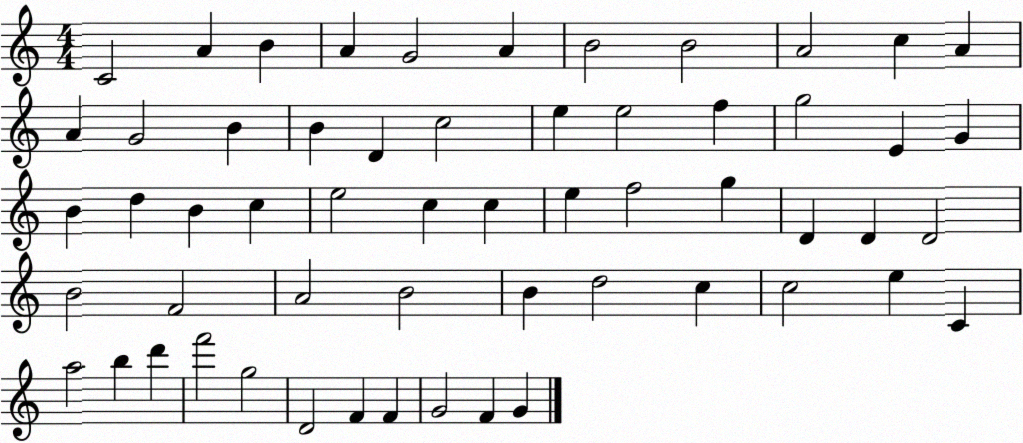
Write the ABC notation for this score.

X:1
T:
M:4/4
L:1/8
K:C
C4 A2 B2 | A2 G4 A2 | B4 B4 | A4 c2 A2 |
A2 G4 B2 | B2 D2 c4 | e2 e4 f2 | g4 E2 G2 |
B2 d2 B2 c2 | e4 c2 c2 | e2 f4 g2 | D2 D2 D4 |
B4 F4 | A4 B4 | B2 d4 c2 | c4 e2 C2 |
a4 b2 d'2 | f'4 g4 | D4 F2 F2 | G4 F2 G2 |]